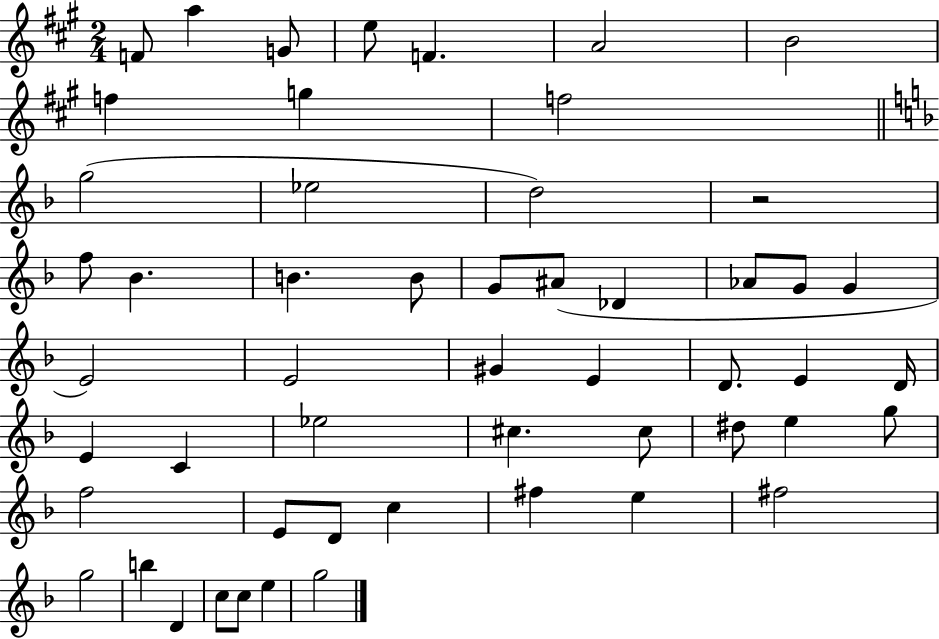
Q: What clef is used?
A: treble